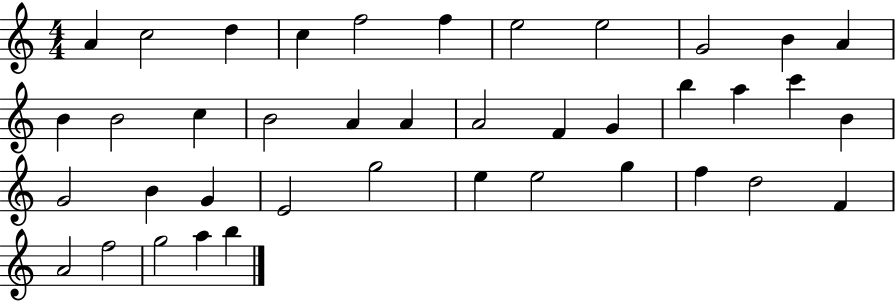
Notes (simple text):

A4/q C5/h D5/q C5/q F5/h F5/q E5/h E5/h G4/h B4/q A4/q B4/q B4/h C5/q B4/h A4/q A4/q A4/h F4/q G4/q B5/q A5/q C6/q B4/q G4/h B4/q G4/q E4/h G5/h E5/q E5/h G5/q F5/q D5/h F4/q A4/h F5/h G5/h A5/q B5/q